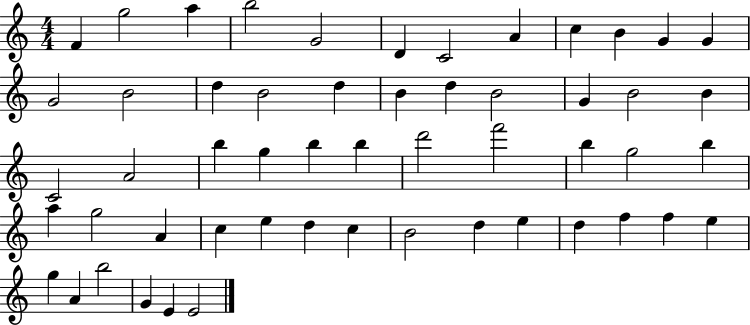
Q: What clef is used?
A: treble